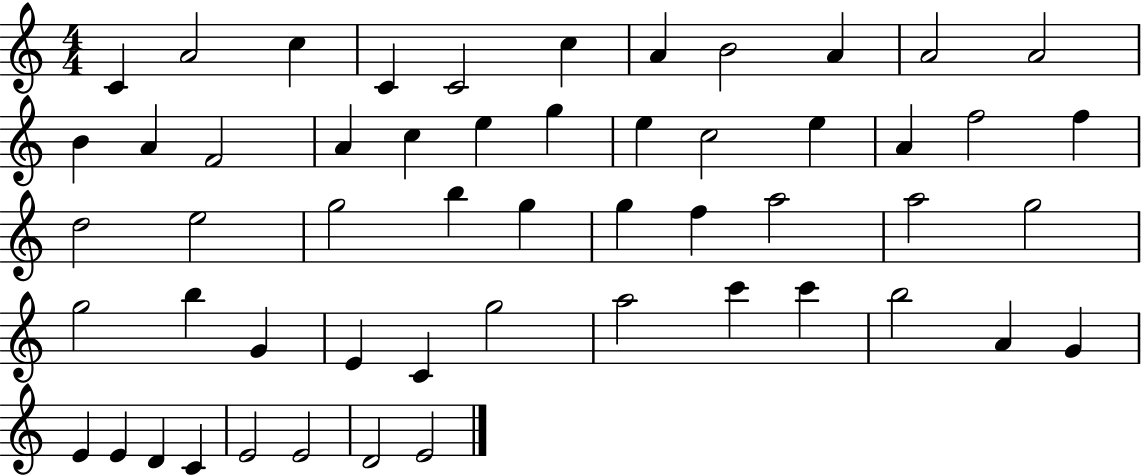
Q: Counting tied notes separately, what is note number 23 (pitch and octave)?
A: F5